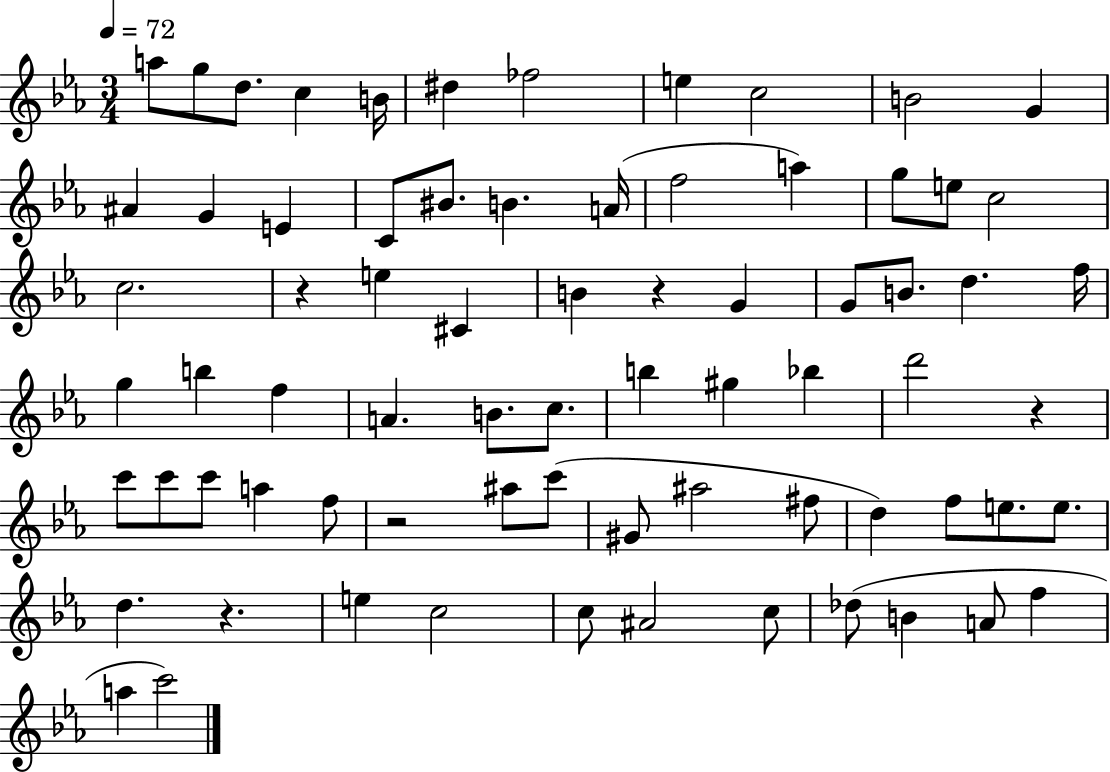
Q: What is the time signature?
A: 3/4